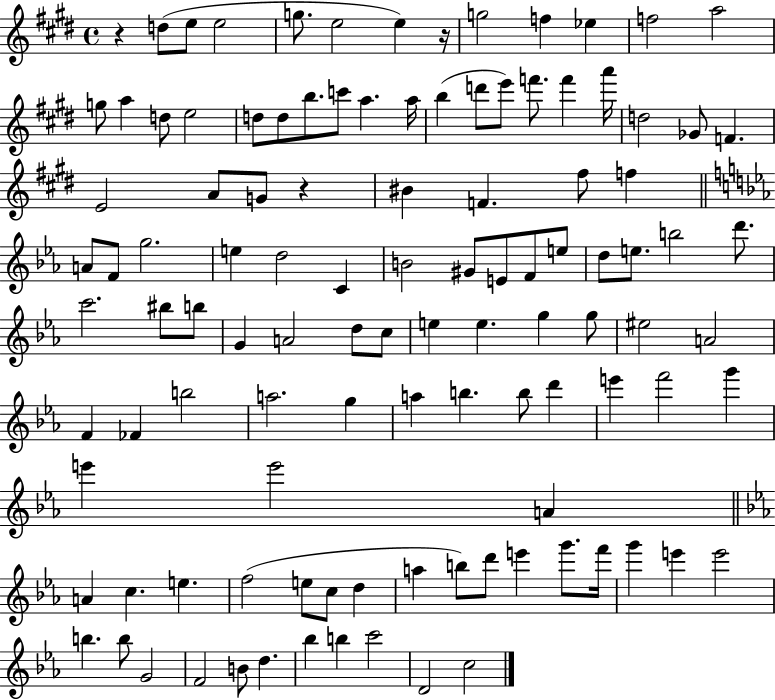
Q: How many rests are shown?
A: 3